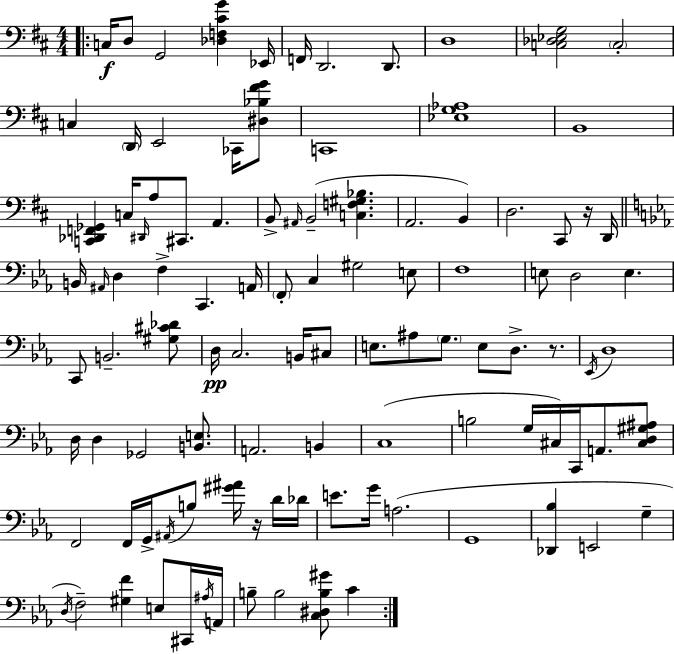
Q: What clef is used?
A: bass